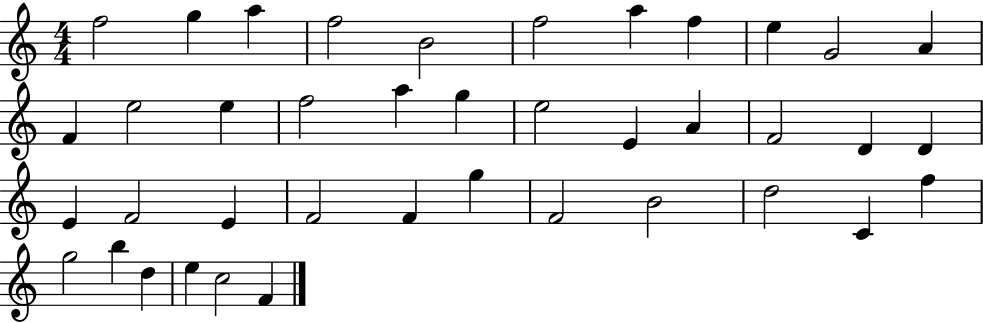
F5/h G5/q A5/q F5/h B4/h F5/h A5/q F5/q E5/q G4/h A4/q F4/q E5/h E5/q F5/h A5/q G5/q E5/h E4/q A4/q F4/h D4/q D4/q E4/q F4/h E4/q F4/h F4/q G5/q F4/h B4/h D5/h C4/q F5/q G5/h B5/q D5/q E5/q C5/h F4/q